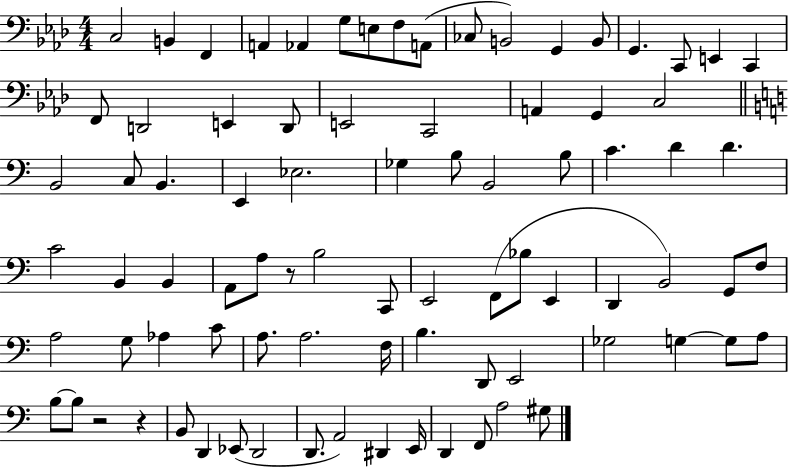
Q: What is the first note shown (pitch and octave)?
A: C3